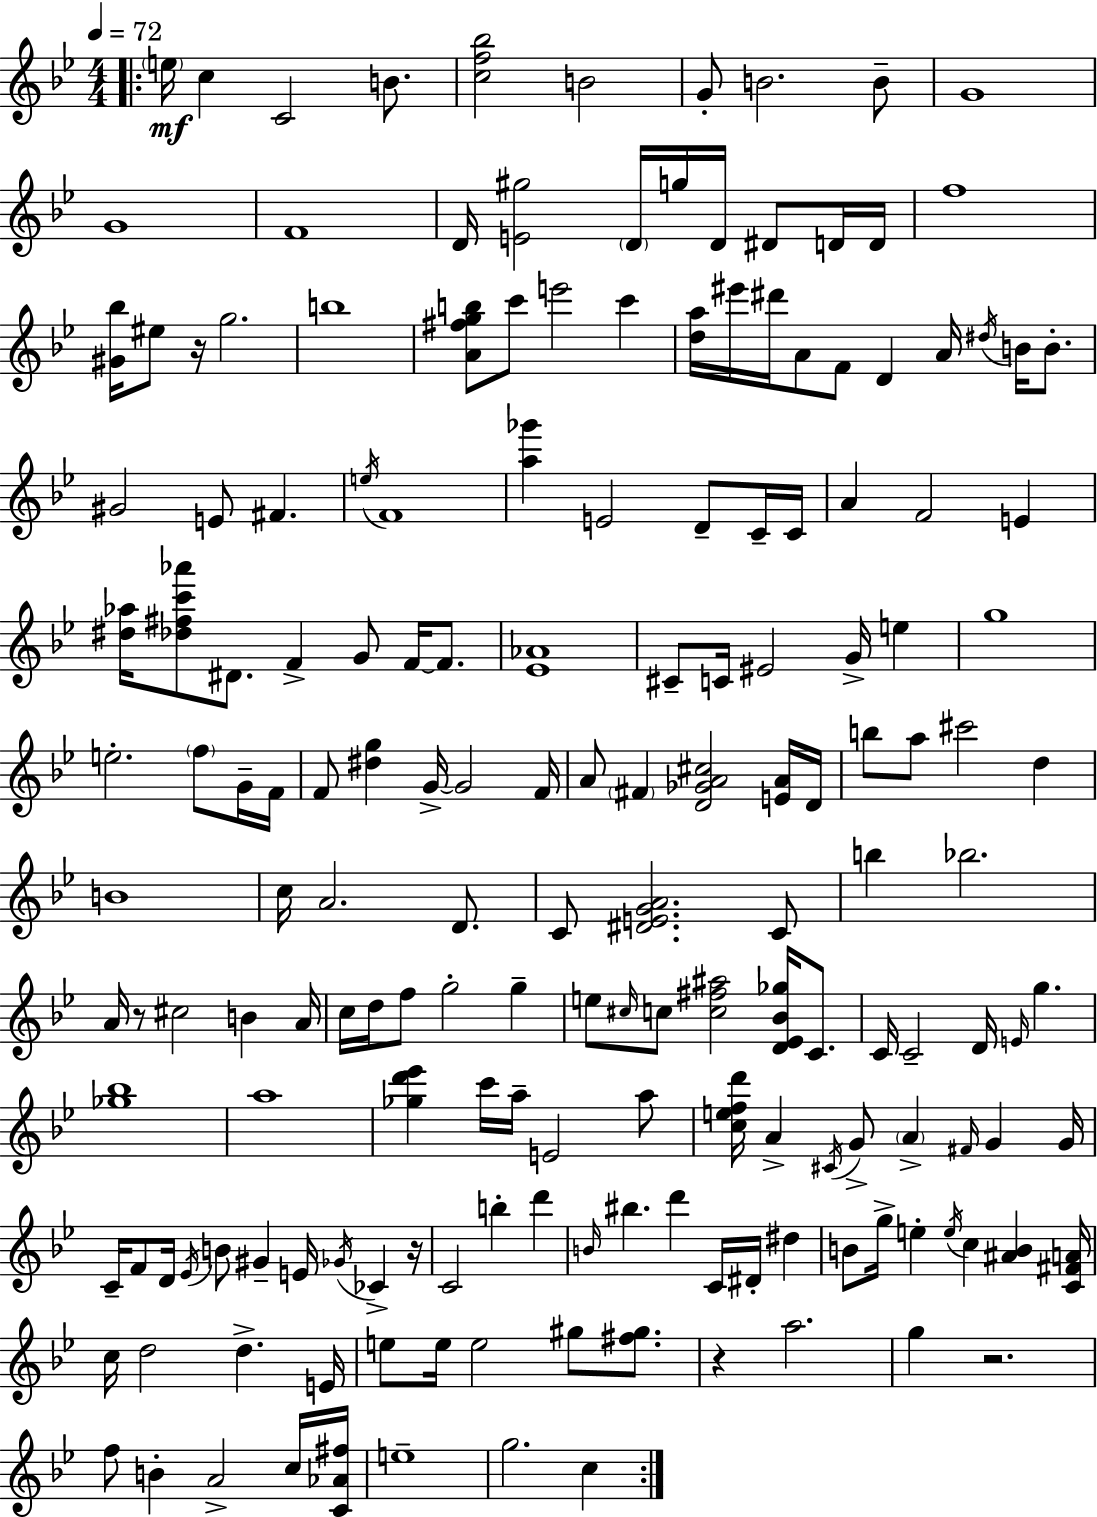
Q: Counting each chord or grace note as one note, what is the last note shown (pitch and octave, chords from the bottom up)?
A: C5